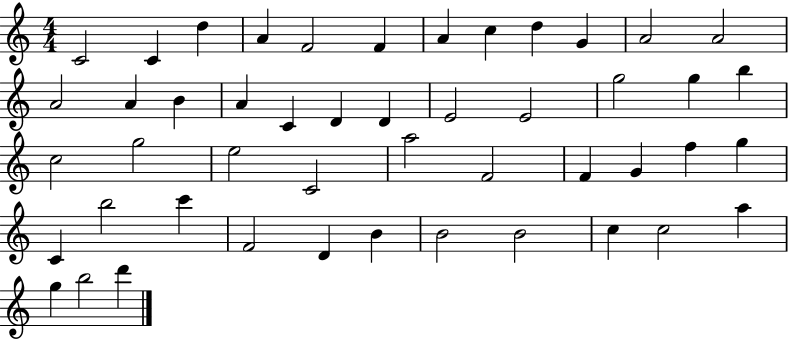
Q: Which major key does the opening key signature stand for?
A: C major